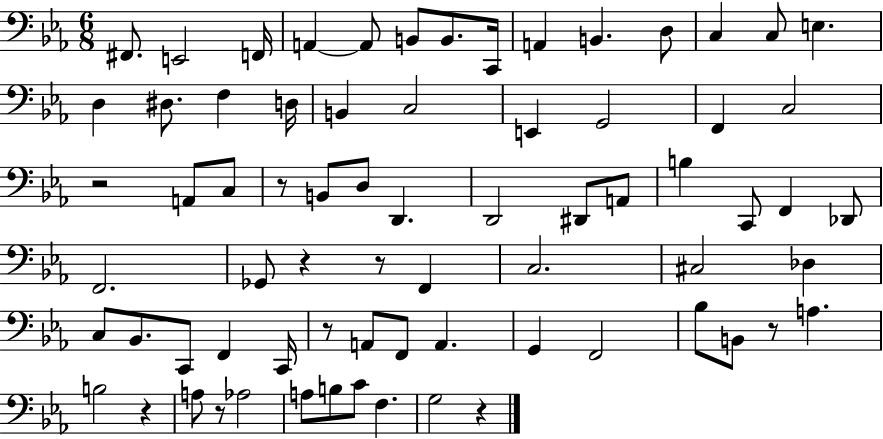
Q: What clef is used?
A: bass